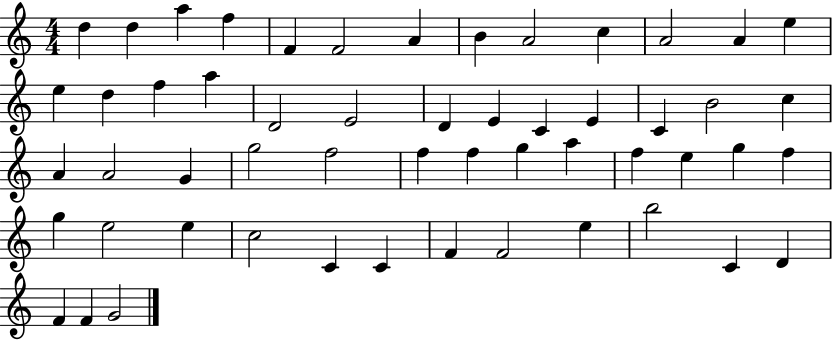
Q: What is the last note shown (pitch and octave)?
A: G4